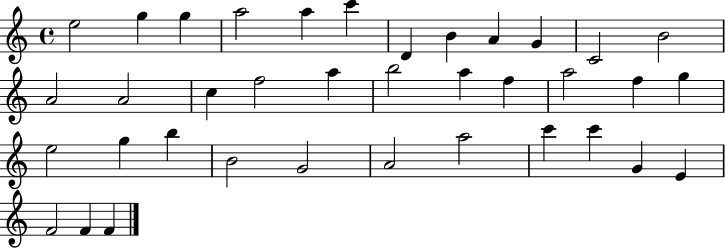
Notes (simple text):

E5/h G5/q G5/q A5/h A5/q C6/q D4/q B4/q A4/q G4/q C4/h B4/h A4/h A4/h C5/q F5/h A5/q B5/h A5/q F5/q A5/h F5/q G5/q E5/h G5/q B5/q B4/h G4/h A4/h A5/h C6/q C6/q G4/q E4/q F4/h F4/q F4/q